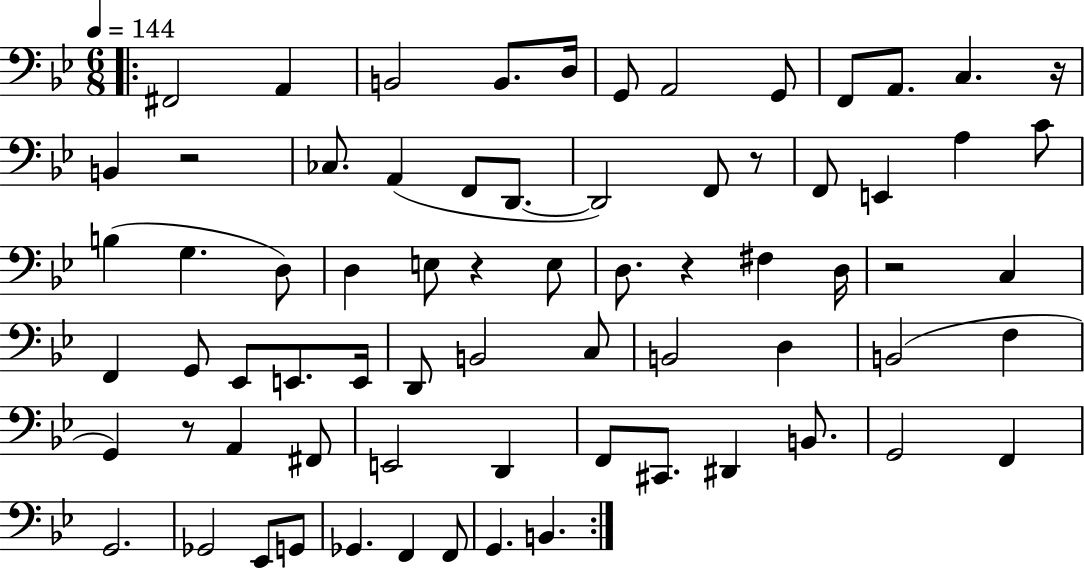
{
  \clef bass
  \numericTimeSignature
  \time 6/8
  \key bes \major
  \tempo 4 = 144
  \repeat volta 2 { \bar ".|:" fis,2 a,4 | b,2 b,8. d16 | g,8 a,2 g,8 | f,8 a,8. c4. r16 | \break b,4 r2 | ces8. a,4( f,8 d,8.~ | d,2) f,8 r8 | f,8 e,4 a4 c'8 | \break b4( g4. d8) | d4 e8 r4 e8 | d8. r4 fis4 d16 | r2 c4 | \break f,4 g,8 ees,8 e,8. e,16 | d,8 b,2 c8 | b,2 d4 | b,2( f4 | \break g,4) r8 a,4 fis,8 | e,2 d,4 | f,8 cis,8. dis,4 b,8. | g,2 f,4 | \break g,2. | ges,2 ees,8 g,8 | ges,4. f,4 f,8 | g,4. b,4. | \break }
}